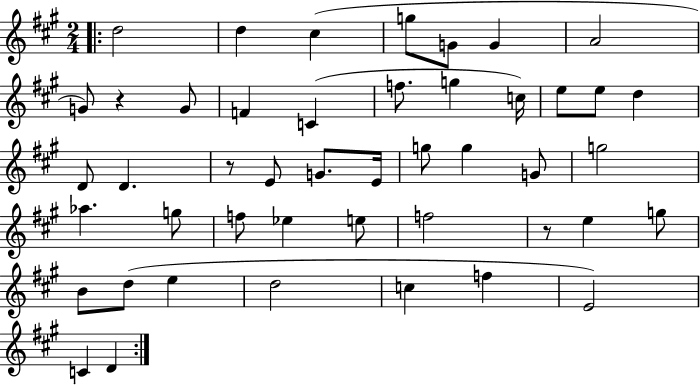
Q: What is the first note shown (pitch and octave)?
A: D5